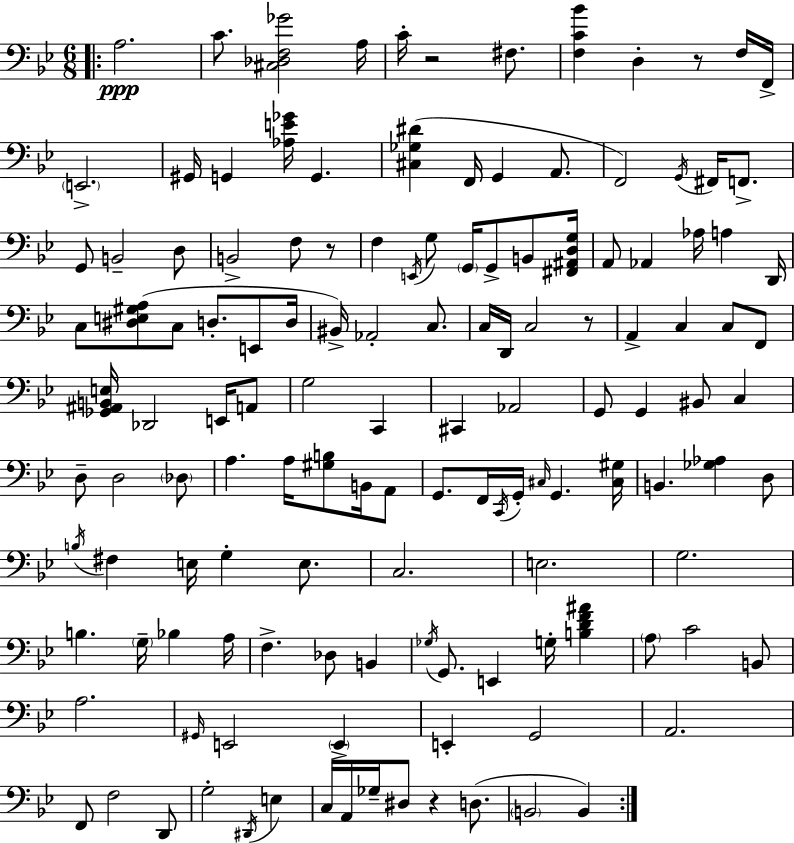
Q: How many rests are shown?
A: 5